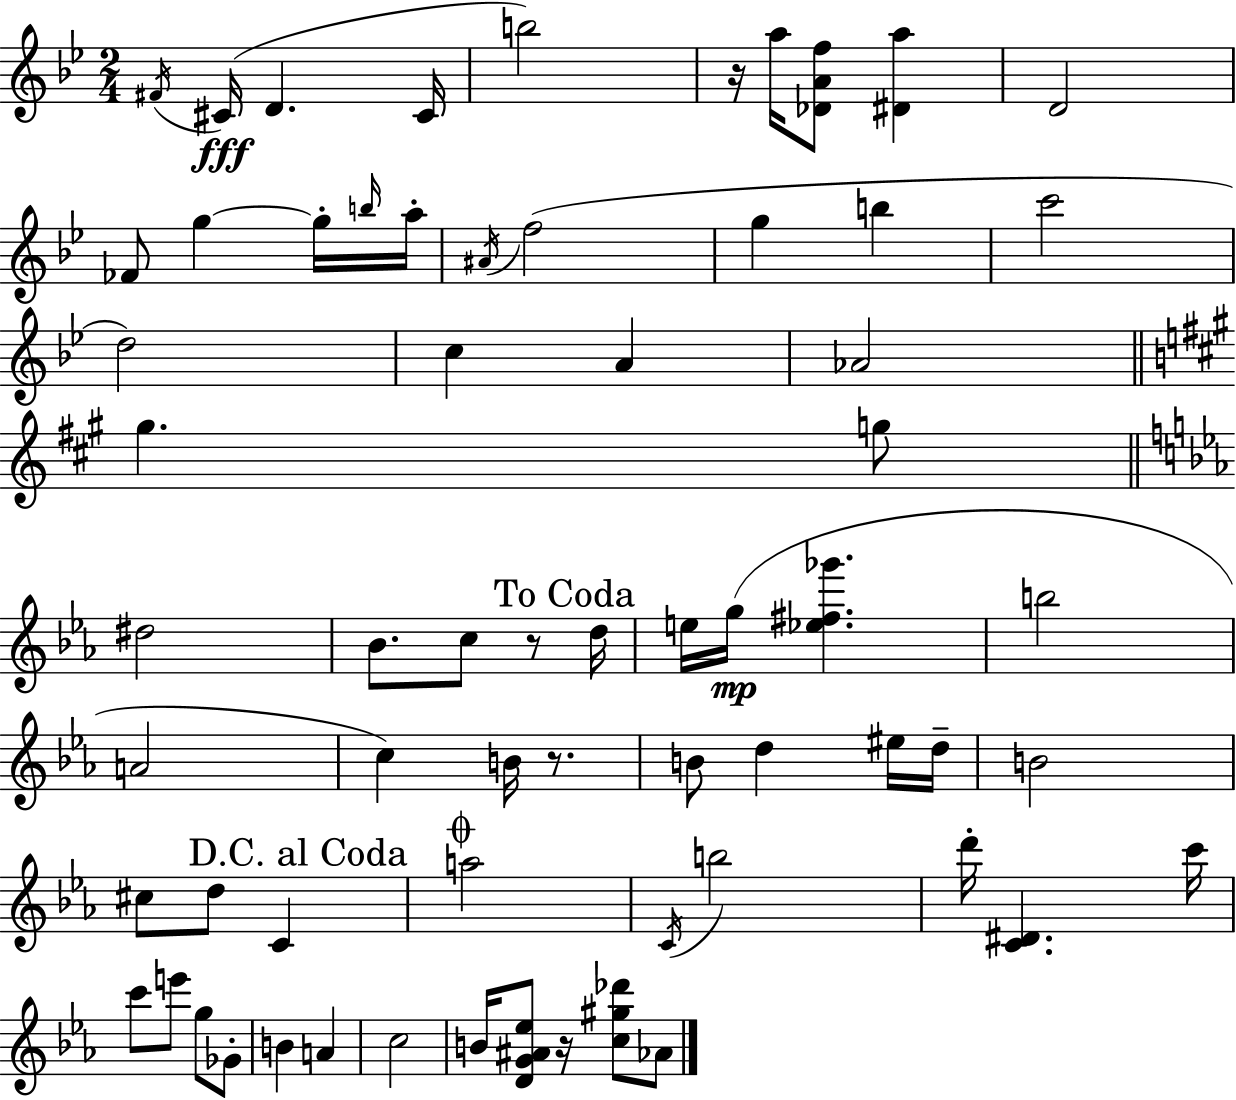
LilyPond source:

{
  \clef treble
  \numericTimeSignature
  \time 2/4
  \key bes \major
  \acciaccatura { fis'16 }(\fff cis'16 d'4. cis'16 | b''2) | r16 a''16 <des' a' f''>8 <dis' a''>4 | d'2 | \break fes'8 g''4~ g''16-. \grace { b''16 } a''16-. | \acciaccatura { ais'16 } f''2( | g''4 b''4 | c'''2 | \break d''2) | c''4 a'4 | aes'2 | \bar "||" \break \key a \major gis''4. g''8 | \bar "||" \break \key ees \major dis''2 | bes'8. c''8 r8 d''16 | \once \override Score.RehearsalMark.break-visibility = #begin-of-line-invisible \once \override Score.RehearsalMark.self-alignment-X = #RIGHT \mark "To Coda" e''16 g''16(\mp <ees'' fis'' ges'''>4. | b''2 | \break a'2 | c''4) b'16 r8. | b'8 d''4 eis''16 d''16-- | b'2 | \break cis''8 d''8 c'4 | \once \override Score.RehearsalMark.break-visibility = #begin-of-line-invisible \once \override Score.RehearsalMark.self-alignment-X = #RIGHT \mark "D.C. al Coda" <>^\markup { \musicglyph "scripts.coda" } a''2 | \acciaccatura { c'16 } b''2 | d'''16-. <c' dis'>4. c'''16 | \break c'''8 e'''8 g''8 ges'8-. | b'4 a'4 | c''2 | b'16 <d' g' ais' ees''>8 r16 <c'' gis'' des'''>8 aes'8 | \break \bar "|."
}